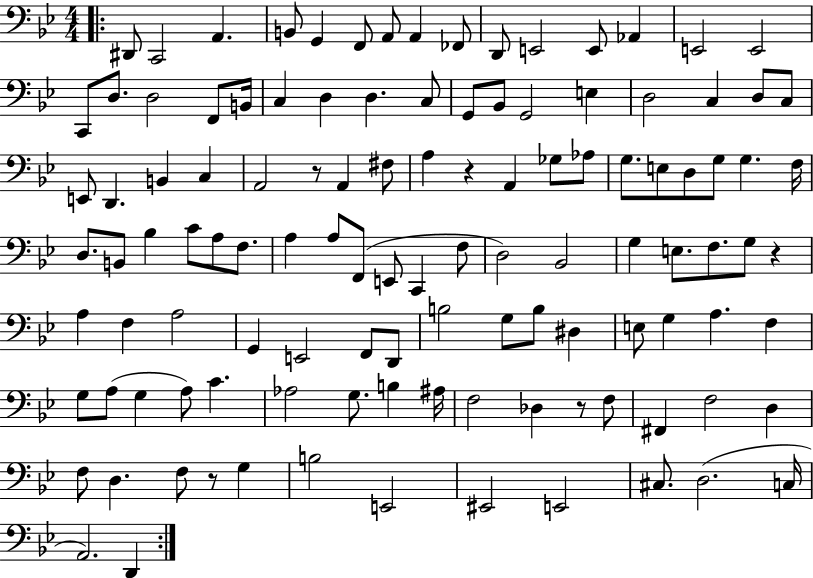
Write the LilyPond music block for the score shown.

{
  \clef bass
  \numericTimeSignature
  \time 4/4
  \key bes \major
  \repeat volta 2 { \bar ".|:" dis,8 c,2 a,4. | b,8 g,4 f,8 a,8 a,4 fes,8 | d,8 e,2 e,8 aes,4 | e,2 e,2 | \break c,8 d8. d2 f,8 b,16 | c4 d4 d4. c8 | g,8 bes,8 g,2 e4 | d2 c4 d8 c8 | \break e,8 d,4. b,4 c4 | a,2 r8 a,4 fis8 | a4 r4 a,4 ges8 aes8 | g8. e8 d8 g8 g4. f16 | \break d8. b,8 bes4 c'8 a8 f8. | a4 a8 f,8( e,8 c,4 f8 | d2) bes,2 | g4 e8. f8. g8 r4 | \break a4 f4 a2 | g,4 e,2 f,8 d,8 | b2 g8 b8 dis4 | e8 g4 a4. f4 | \break g8 a8( g4 a8) c'4. | aes2 g8. b4 ais16 | f2 des4 r8 f8 | fis,4 f2 d4 | \break f8 d4. f8 r8 g4 | b2 e,2 | eis,2 e,2 | cis8. d2.( c16 | \break a,2.) d,4 | }
}